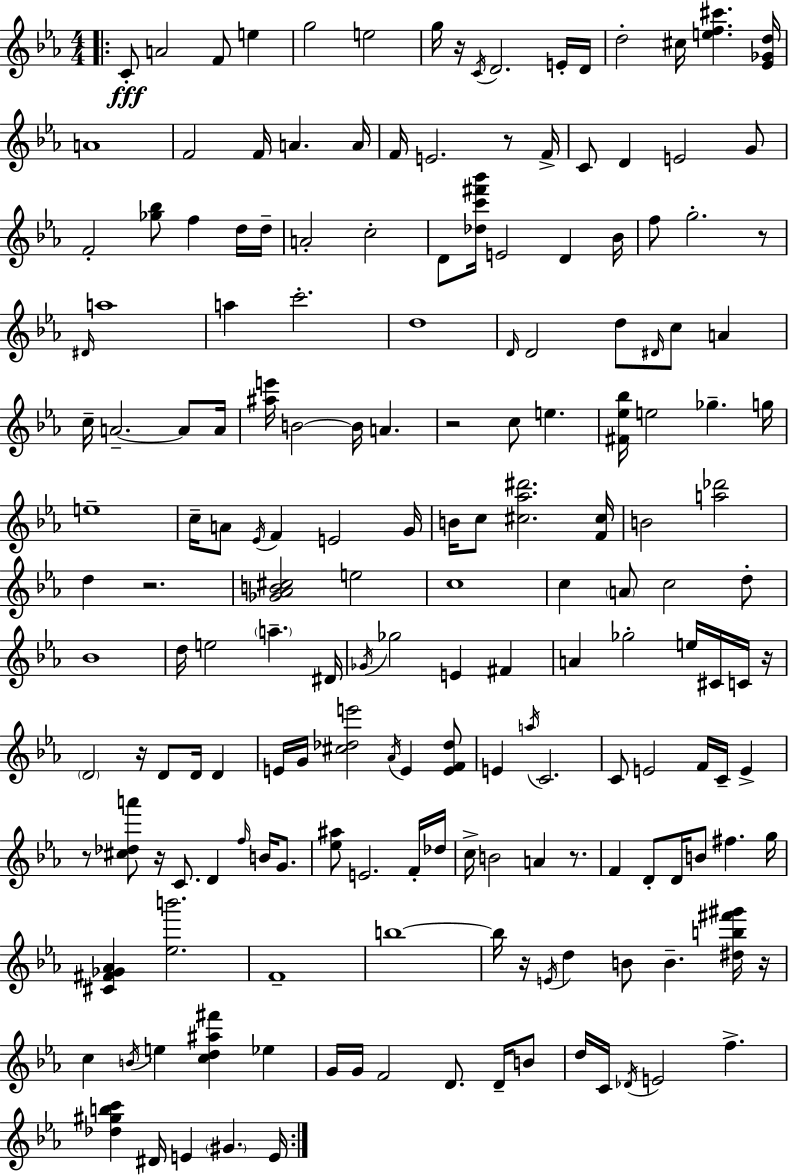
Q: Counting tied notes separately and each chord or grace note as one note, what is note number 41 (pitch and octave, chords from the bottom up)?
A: G5